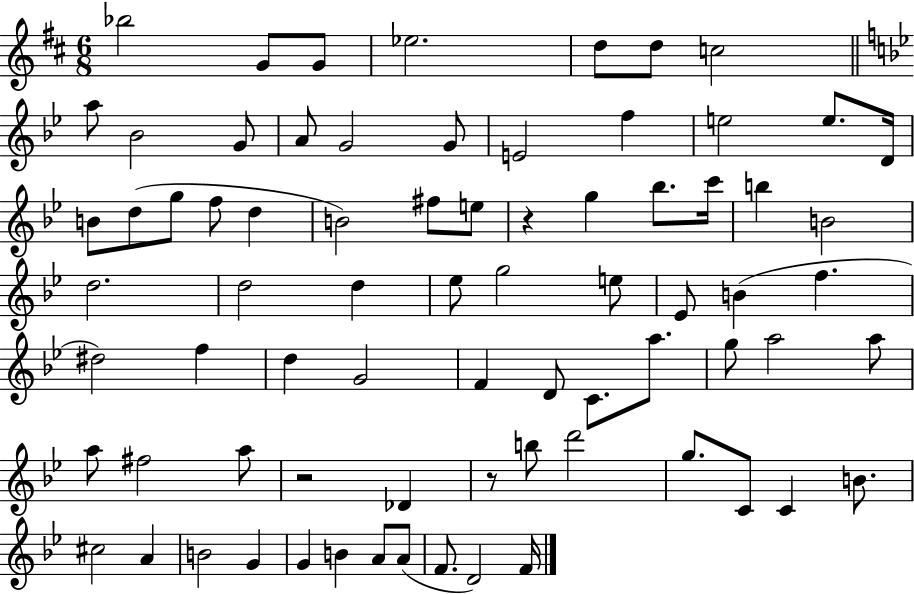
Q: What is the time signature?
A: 6/8